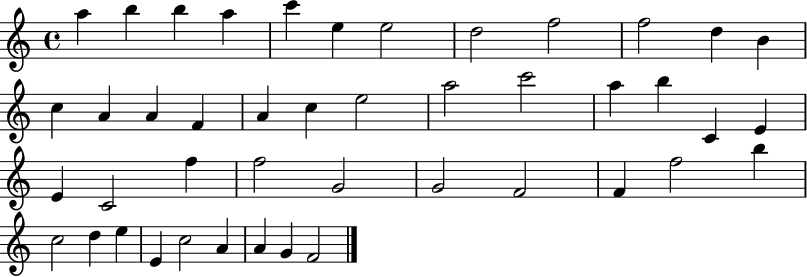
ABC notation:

X:1
T:
M:C
L:1/8
K:C
a2 b2 b2 a2 | c'2 e2 e4 | d4 f4 | f4 d2 B2 |
c2 A2 A2 F2 | A2 c2 e4 | a4 c'4 | a2 b2 C2 E2 |
E2 C4 f2 | f4 G4 | G4 F4 | F2 f4 b2 |
c4 d2 e2 | E2 c4 A2 | A2 G2 F4 |]